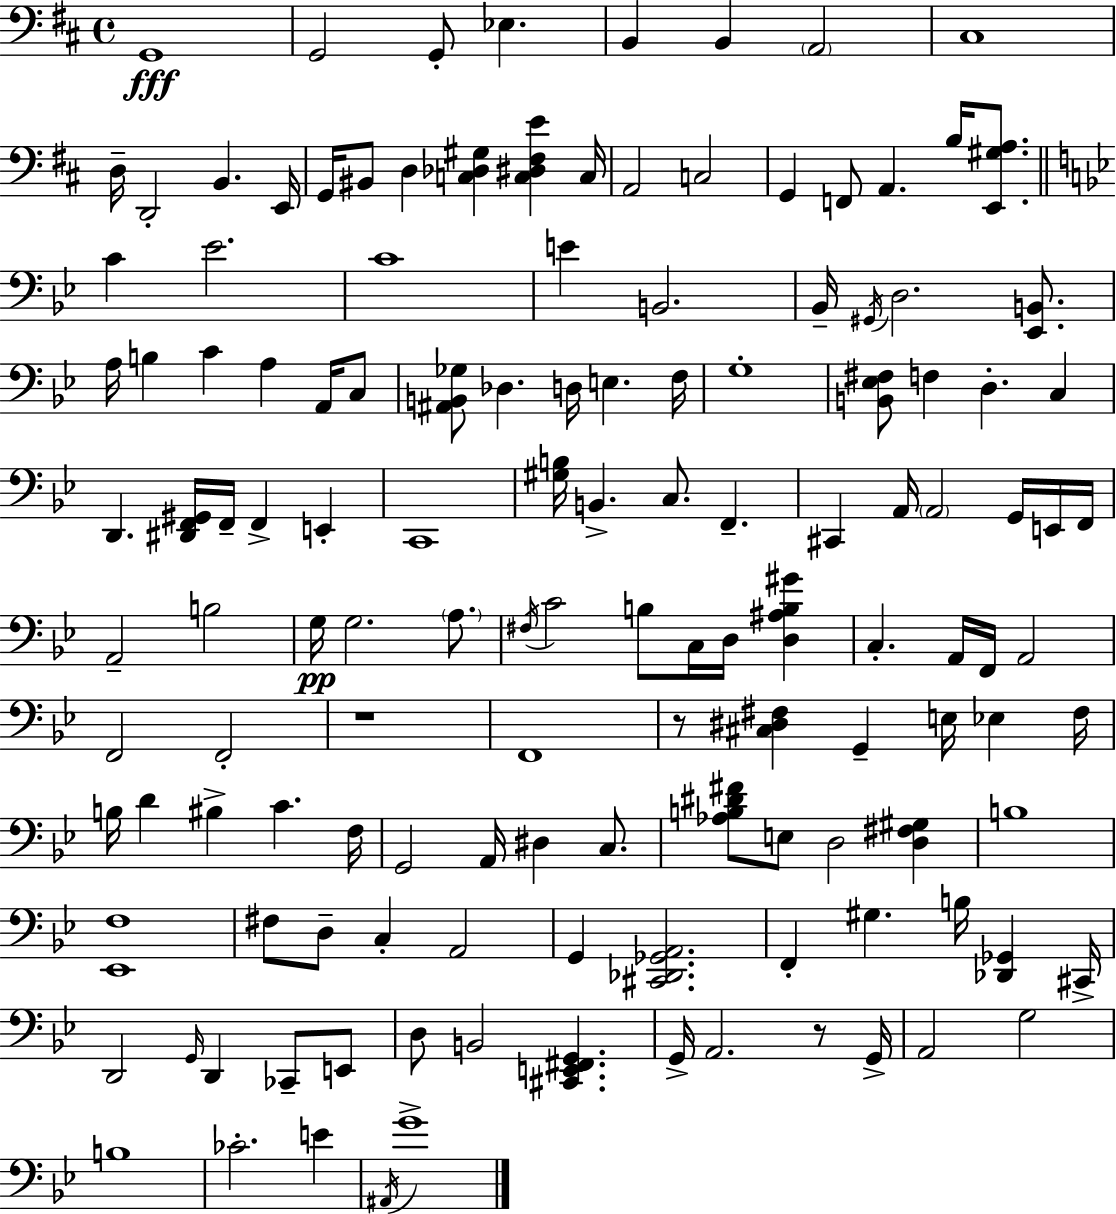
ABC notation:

X:1
T:
M:C
L:1/8
K:D clef=bass
!fff!G,,8 | G,,4 .G,, _E,3 | B,,2 B,,2 A,,4 | C,8 |
!tenuto!D,/2 .D,,4 B,,3 E,,/2 | G,,/2 ^B,, D,2 [=C,_D,^G,]2 [=C,^D,F,E]2 =C,/2 | A,,4 =C,4 | G,,2 =F,, A,,3 B,/2 [E,,^G,A,]3/2 ||
K:Gm clef=bass
C2 E6 | C8 | =E2 =B,,6 | !tenuto!B,,/2 {/^G,,/2} D,6 [E,,=B,,]3/2 |
A,/2 =B,2 C2 A,2 A,,/2 C, | [^A,,=B,,_G,] _D,3 =D,/2 =E,3 F,/2 | .G,8 | [=B,,E,^F,] =F,2 .D,3 C,2 |
D,,3 [^D,,F,,^G,,]/2 !tenuto!F,,/2 !accent!F,,2 .=E,,2 | C,,8 | [^G,=B,]/2 !accent!=B,,3 C,3/2 !tenuto!F,,3 | ^C,,2 A,,/2 A,,4 G,,/2 =E,,/2 F,,/2 |
!tenuto!A,,4 =B,4 | !pp!G,/2 G,6 A,3/2 | {/^F,/2} C4 =B, C,/2 D,/2 [D,^A,=B,^G]2 | .C,3 A,,/2 F,,/2 A,,4 |
F,,4 .F,,4 | z8 | F,,8 | z [^C,^D,^F,]2 !tenuto!G,,2 =E,/2 _E,2 ^F,/2 |
=B,/2 D2 !accent!^B,2 C3 F,/2 | G,,4 A,,/2 ^D,2 C,3/2 | [_A,=B,^D^F] =E, =D,4 [=D,^F,^G,]2 | =B,8 |
[E,,F,]8 | ^F, !tenuto!D, .C,2 A,,4 | G,,2 [^C,,_D,,_G,,A,,]6 | .F,,2 ^G,3 =B,/2 [_D,,_G,,]2 !accent!^C,,/2 |
D,,4 {G,,/2} D,,2 !tenuto!_C,, =E,, | D, =B,,4 [^C,,=E,,^F,,G,,]3 | !accent!G,,/2 A,,6 z !accent!G,,/2 | A,,4 G,4 |
=B,8 | ._C6 =E2 | {/^A,,/2} !accent!G8 |]